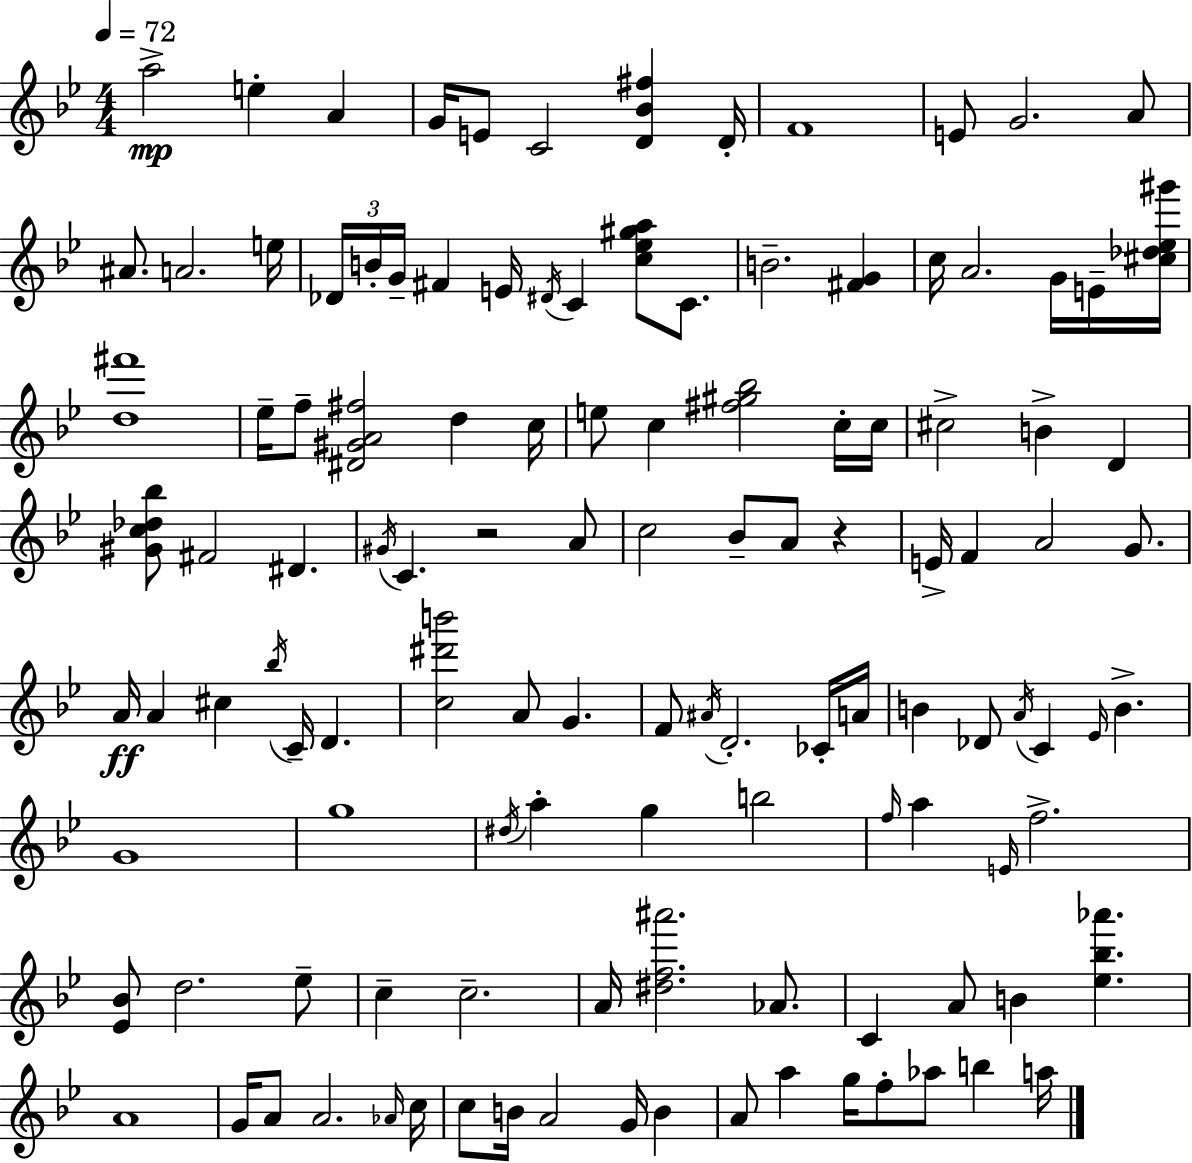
{
  \clef treble
  \numericTimeSignature
  \time 4/4
  \key g \minor
  \tempo 4 = 72
  a''2->\mp e''4-. a'4 | g'16 e'8 c'2 <d' bes' fis''>4 d'16-. | f'1 | e'8 g'2. a'8 | \break ais'8. a'2. e''16 | \tuplet 3/2 { des'16 b'16-. g'16-- } fis'4 e'16 \acciaccatura { dis'16 } c'4 <c'' ees'' gis'' a''>8 c'8. | b'2.-- <fis' g'>4 | c''16 a'2. g'16 e'16-- <cis'' des'' ees'' gis'''>16 | \break <d'' fis'''>1 | ees''16-- f''8-- <dis' gis' a' fis''>2 d''4 c''16 | e''8 c''4 <fis'' gis'' bes''>2 c''16-. c''16 | cis''2-> b'4-> d'4 | \break <gis' c'' des'' bes''>8 fis'2 dis'4. | \acciaccatura { gis'16 } c'4. r2 a'8 | c''2 bes'8-- a'8 r4 | e'16-> f'4 a'2 g'8. | \break a'16\ff a'4 cis''4 \acciaccatura { bes''16 } c'16-- d'4. | <c'' dis''' b'''>2 a'8 g'4. | f'8 \acciaccatura { ais'16 } d'2.-. ces'16-. a'16 | b'4 des'8 \acciaccatura { a'16 } c'4 \grace { ees'16 } b'4.-> | \break g'1 | g''1 | \acciaccatura { dis''16 } a''4-. g''4 b''2 | \grace { f''16 } a''4 \grace { e'16 } f''2.-> | \break <ees' bes'>8 d''2. ees''8-- | c''4-- c''2.-- | a'16 <dis'' f'' ais'''>2. aes'8. | c'4 a'8 b'4 <ees'' bes'' aes'''>4. | \break a'1 | g'16 a'8 a'2. \grace { aes'16 } c''16 | c''8 b'16 a'2 g'16 b'4 | a'8 a''4 g''16 f''8-. aes''8 b''4 a''16 | \break \bar "|."
}